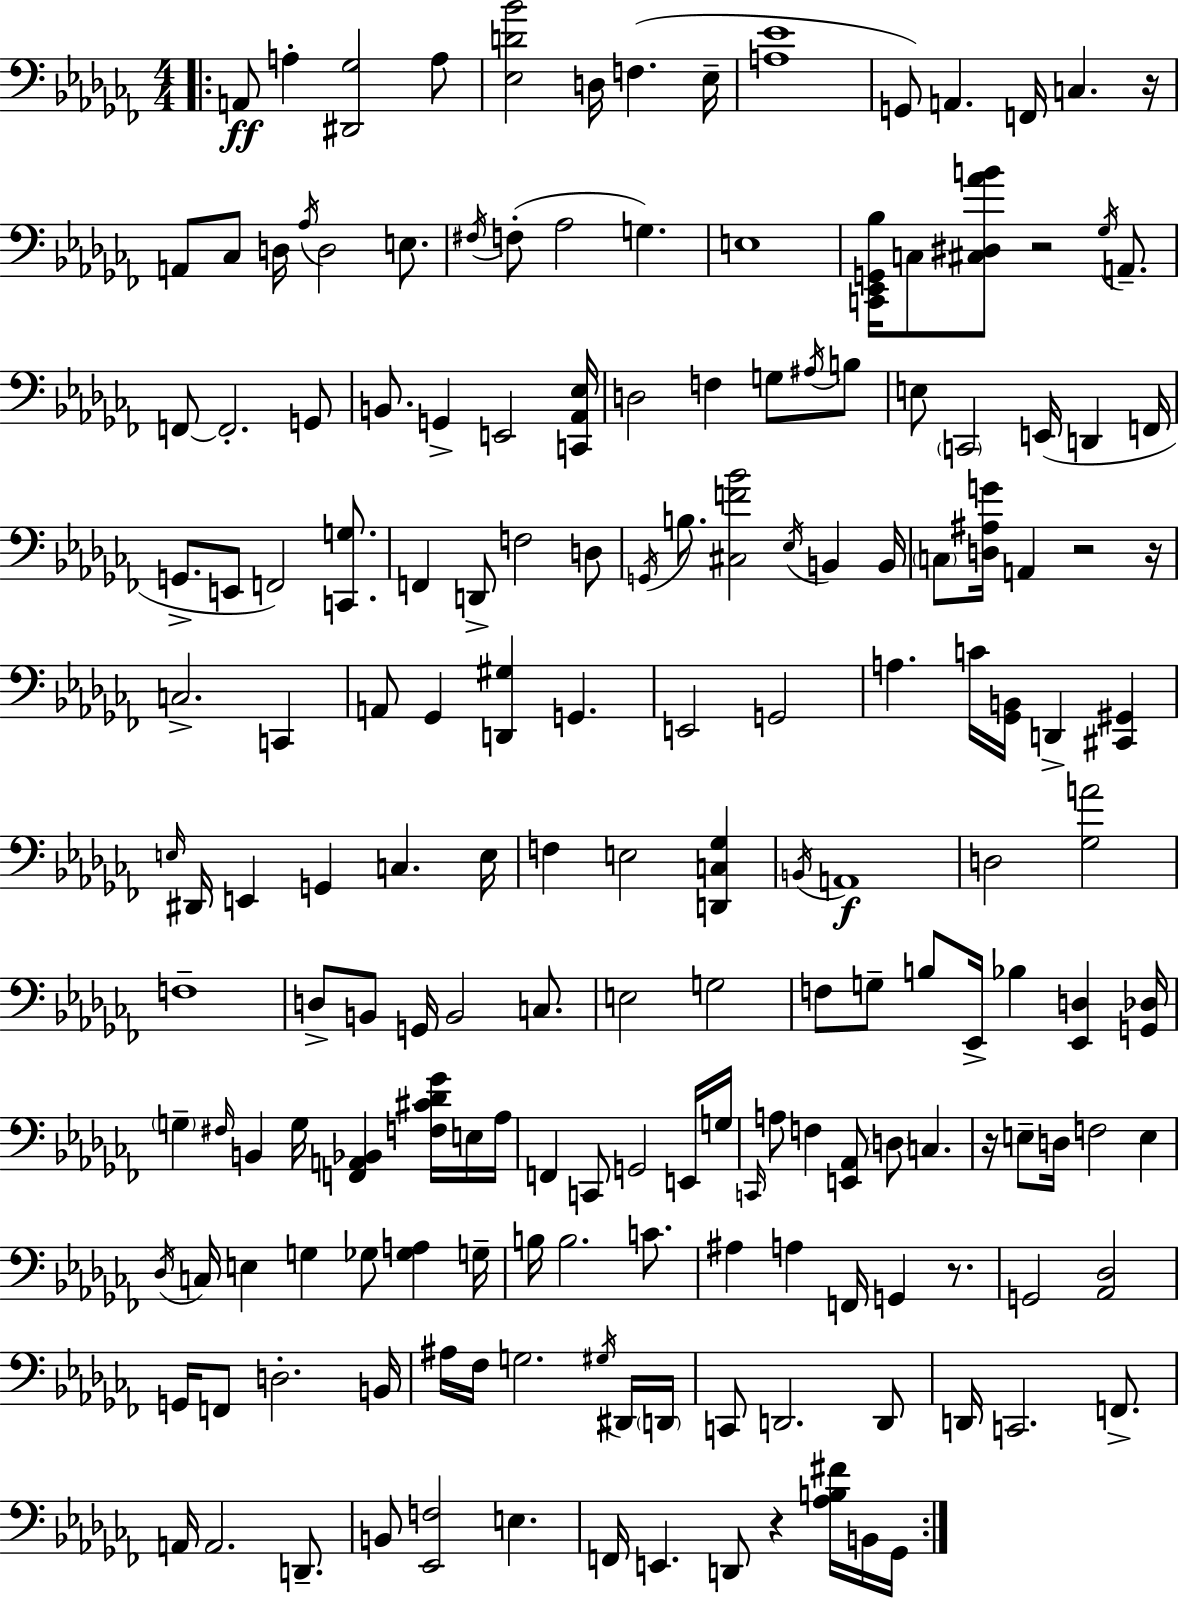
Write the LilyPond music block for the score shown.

{
  \clef bass
  \numericTimeSignature
  \time 4/4
  \key aes \minor
  \repeat volta 2 { \bar ".|:" a,8\ff a4-. <dis, ges>2 a8 | <ees d' bes'>2 d16 f4.( ees16-- | <a ees'>1 | g,8) a,4. f,16 c4. r16 | \break a,8 ces8 d16 \acciaccatura { aes16 } d2 e8. | \acciaccatura { fis16 } f8-.( aes2 g4.) | e1 | <c, ees, g, bes>16 c8 <cis dis aes' b'>8 r2 \acciaccatura { ges16 } a,8.-- | \break f,8~ f,2.-. g,8 | b,8. g,4-> e,2 <c, aes, ees>16 | d2 f4 g8 \acciaccatura { ais16 } b8 | e8 \parenthesize c,2 e,16( d,4 f,16 | \break g,8.-> e,8 f,2) <c, g>8. | f,4 d,8-> f2 d8 | \acciaccatura { g,16 } b8. <cis f' bes'>2 \acciaccatura { ees16 } b,4 b,16 | \parenthesize c8 <d ais g'>16 a,4 r2 r16 | \break c2.-> c,4 | a,8 ges,4 <d, gis>4 g,4. | e,2 g,2 | a4. c'16 <ges, b,>16 d,4-> <cis, gis,>4 | \break \grace { e16 } dis,16 e,4 g,4 c4. e16 | f4 e2 <d, c ges>4 | \acciaccatura { b,16 }\f a,1 | d2 <ges a'>2 | \break f1-- | d8-> b,8 g,16 b,2 c8. | e2 g2 | f8 g8-- b8 ees,16-> bes4 <ees, d>4 <g, des>16 | \break \parenthesize g4-- \grace { fis16 } b,4 g16 <f, a, bes,>4 <f cis' des' ges'>16 e16 aes16 | f,4 c,8 g,2 e,16 g16 | \grace { c,16 } a8 f4 <e, aes,>8 \parenthesize d8 c4. | r16 e8-- d16 f2 e4 | \break \acciaccatura { des16 } c16 e4 g4 ges8 <ges a>4 g16-- | b16 b2. c'8. | ais4 a4 f,16 g,4 r8. | g,2 <aes, des>2 | \break g,16 f,8 d2.-. b,16 | ais16 fes16 g2. \acciaccatura { gis16 } dis,16 \parenthesize d,16 | c,8 d,2. d,8 | d,16 c,2. f,8.-> | \break a,16 a,2. d,8.-- | b,8 <ees, f>2 e4. | f,16 e,4. d,8 r4 <aes b fis'>16 b,16 ges,16 | }
}